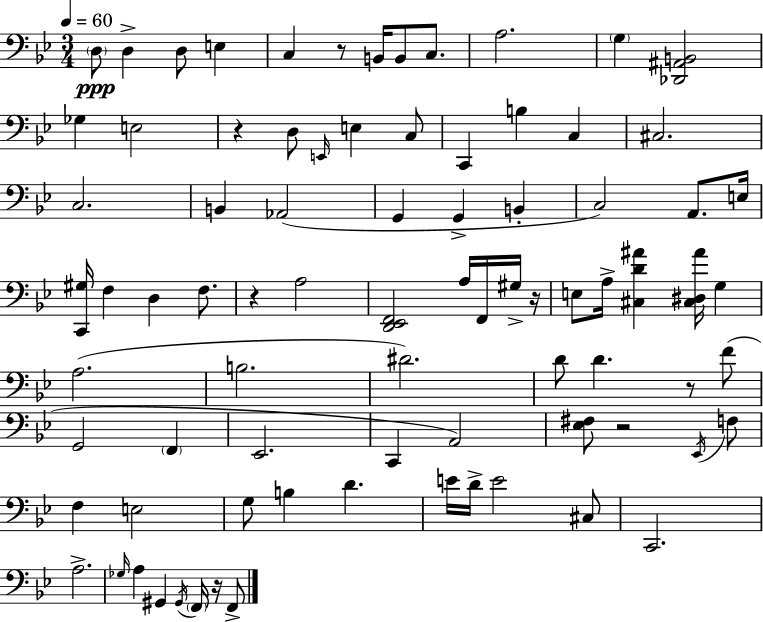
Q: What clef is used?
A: bass